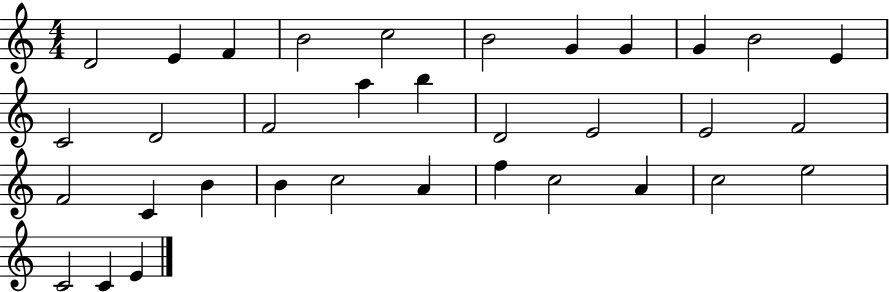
X:1
T:
M:4/4
L:1/8
K:C
D4 E2 F2 | B4 c4 | B4 G2 G2 | G2 B4 E2 |
C4 D4 | F4 a2 b2 | D4 E4 | E4 F4 |
F4 C2 B2 | B2 c4 A2 | f2 c4 A2 | c4 e4 |
C4 C2 E2 |]